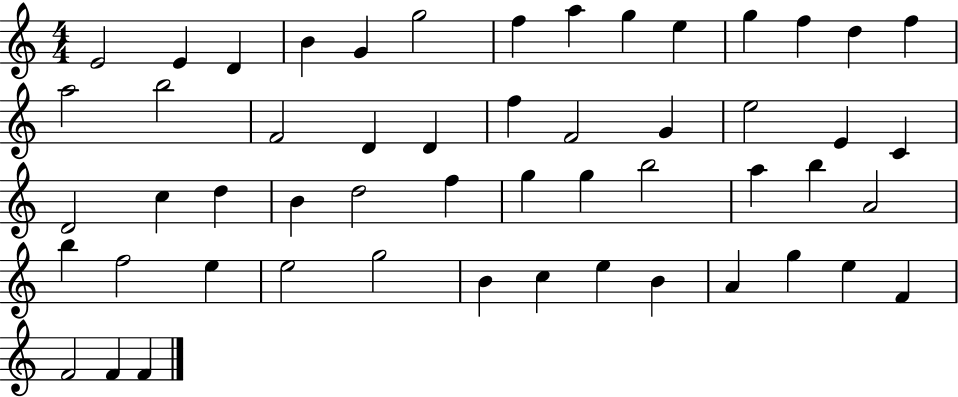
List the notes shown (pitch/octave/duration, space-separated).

E4/h E4/q D4/q B4/q G4/q G5/h F5/q A5/q G5/q E5/q G5/q F5/q D5/q F5/q A5/h B5/h F4/h D4/q D4/q F5/q F4/h G4/q E5/h E4/q C4/q D4/h C5/q D5/q B4/q D5/h F5/q G5/q G5/q B5/h A5/q B5/q A4/h B5/q F5/h E5/q E5/h G5/h B4/q C5/q E5/q B4/q A4/q G5/q E5/q F4/q F4/h F4/q F4/q